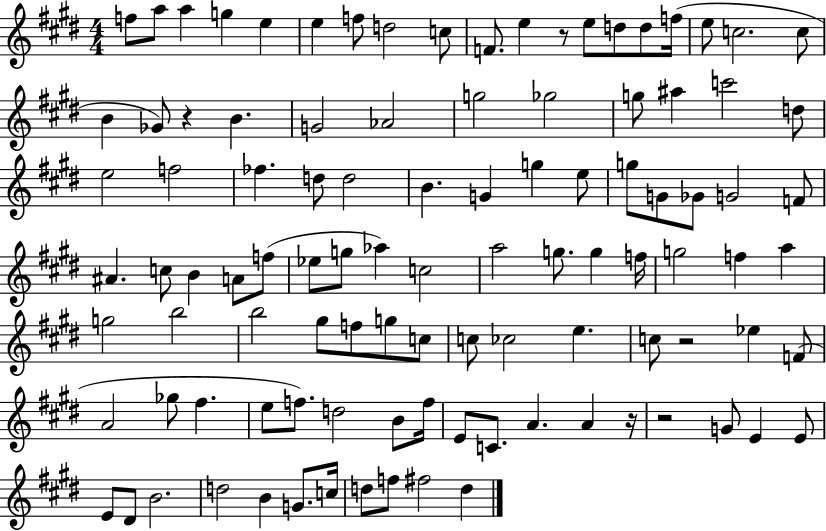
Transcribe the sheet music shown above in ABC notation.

X:1
T:
M:4/4
L:1/8
K:E
=f a a2 =g2 e2 | e2 =f =d4 =c | =F3/2 e2 z e =d =d (=f/2 | e =c6 =c |
B2 _G) z2 B3 | =G4 _A4 | =g4 _g4 | =g ^a2 =c'4 =d |
e4 =f4 | _f3 =d =d4 | B3 =G2 =g2 e | =g =G _G =G4 =F |
^A3 =c B2 =A (=f | _e =g _a2) =c4 | a4 =g3/2 =g2 =f/2 | =g4 =f2 a2 |
=g4 b4 | b4 g =f =g =c | =c _c4 e3 | =c z4 _e2 (=F |
A4 _g f3 | e =f3/2) =d4 B =f/2 | E =C3/2 A3 A2 z/2 | z4 =G E2 E |
E D B6 | =d4 B2 =G3/2 =c/2 | =d =f ^f4 =d2 |]